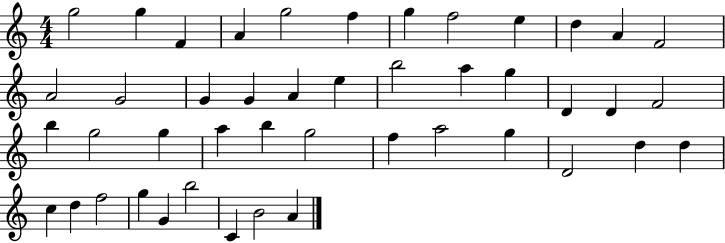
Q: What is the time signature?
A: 4/4